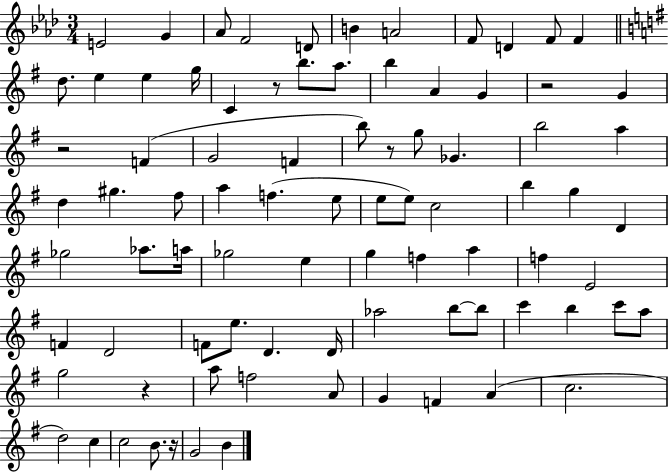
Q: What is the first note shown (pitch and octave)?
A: E4